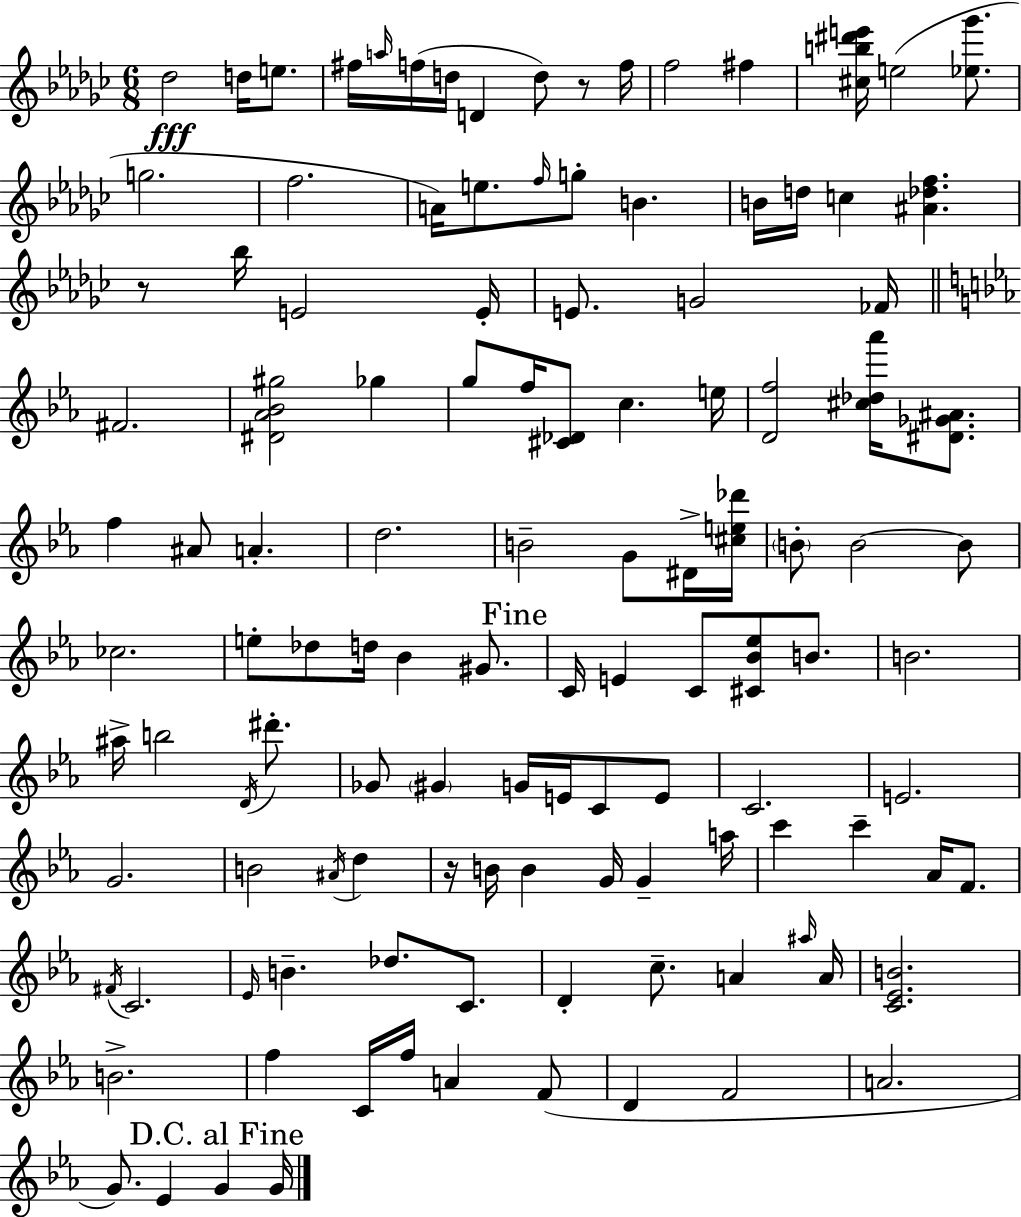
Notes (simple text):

Db5/h D5/s E5/e. F#5/s {A5/s} F5/s D5/s D4/q D5/e R/e F5/s F5/h F#5/q [C#5,B5,D#6,E6]/s E5/h [Eb5,Gb6]/e. G5/h. F5/h. A4/s E5/e. {F5/s} G5/e B4/q. B4/s D5/s C5/q [A#4,Db5,F5]/q. R/e Bb5/s E4/h E4/s E4/e. G4/h Fb4/s F#4/h. [D#4,Ab4,Bb4,G#5]/h Gb5/q G5/e F5/s [C#4,Db4]/e C5/q. E5/s [D4,F5]/h [C#5,Db5,Ab6]/s [D#4,Gb4,A#4]/e. F5/q A#4/e A4/q. D5/h. B4/h G4/e D#4/s [C#5,E5,Db6]/s B4/e B4/h B4/e Cb5/h. E5/e Db5/e D5/s Bb4/q G#4/e. C4/s E4/q C4/e [C#4,Bb4,Eb5]/e B4/e. B4/h. A#5/s B5/h {D4/s} D#6/e. Gb4/e G#4/q G4/s E4/s C4/e E4/e C4/h. E4/h. G4/h. B4/h {A#4/s} D5/q R/s B4/s B4/q G4/s G4/q A5/s C6/q C6/q Ab4/s F4/e. {F#4/s} C4/h. {Eb4/s} B4/q. Db5/e. C4/e. D4/q C5/e. A4/q {A#5/s} A4/s [C4,Eb4,B4]/h. B4/h. F5/q C4/s F5/s A4/q F4/e D4/q F4/h A4/h. G4/e. Eb4/q G4/q G4/s